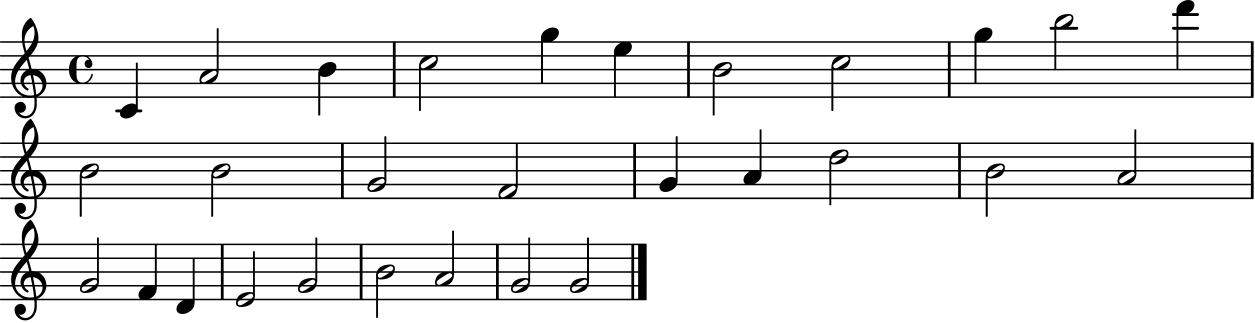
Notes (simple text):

C4/q A4/h B4/q C5/h G5/q E5/q B4/h C5/h G5/q B5/h D6/q B4/h B4/h G4/h F4/h G4/q A4/q D5/h B4/h A4/h G4/h F4/q D4/q E4/h G4/h B4/h A4/h G4/h G4/h